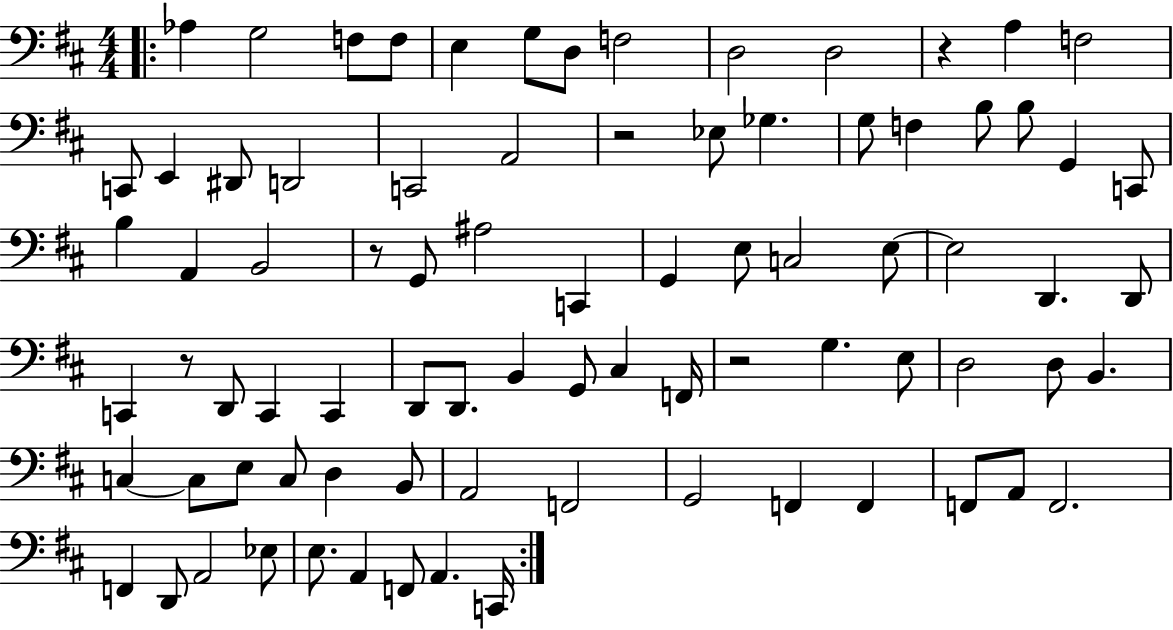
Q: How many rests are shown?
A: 5